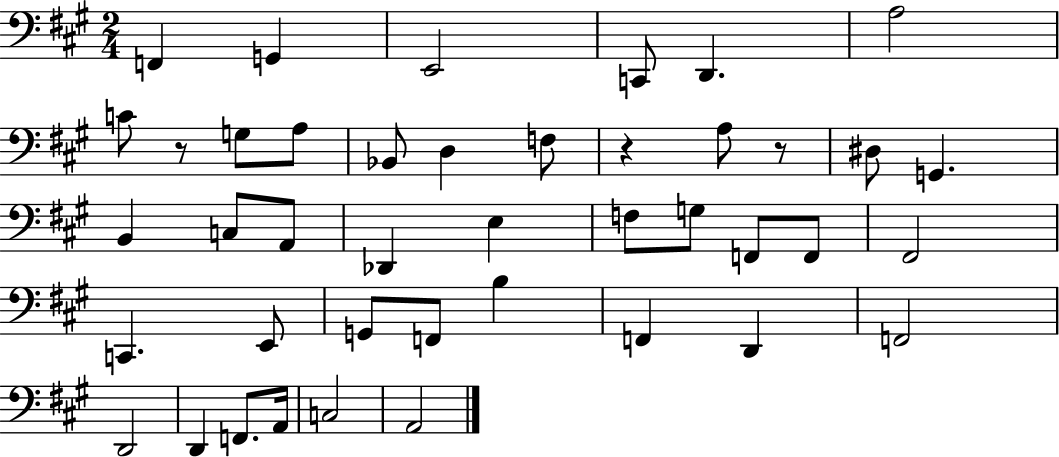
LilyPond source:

{
  \clef bass
  \numericTimeSignature
  \time 2/4
  \key a \major
  f,4 g,4 | e,2 | c,8 d,4. | a2 | \break c'8 r8 g8 a8 | bes,8 d4 f8 | r4 a8 r8 | dis8 g,4. | \break b,4 c8 a,8 | des,4 e4 | f8 g8 f,8 f,8 | fis,2 | \break c,4. e,8 | g,8 f,8 b4 | f,4 d,4 | f,2 | \break d,2 | d,4 f,8. a,16 | c2 | a,2 | \break \bar "|."
}